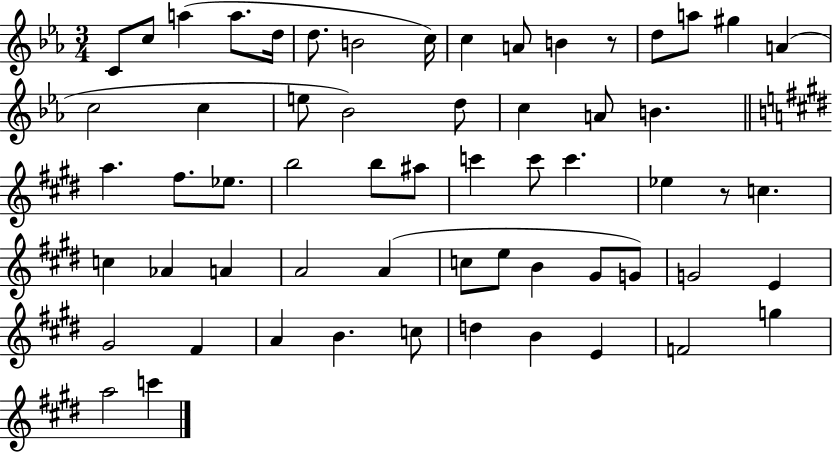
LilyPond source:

{
  \clef treble
  \numericTimeSignature
  \time 3/4
  \key ees \major
  c'8 c''8 a''4( a''8. d''16 | d''8. b'2 c''16) | c''4 a'8 b'4 r8 | d''8 a''8 gis''4 a'4( | \break c''2 c''4 | e''8 bes'2) d''8 | c''4 a'8 b'4. | \bar "||" \break \key e \major a''4. fis''8. ees''8. | b''2 b''8 ais''8 | c'''4 c'''8 c'''4. | ees''4 r8 c''4. | \break c''4 aes'4 a'4 | a'2 a'4( | c''8 e''8 b'4 gis'8 g'8) | g'2 e'4 | \break gis'2 fis'4 | a'4 b'4. c''8 | d''4 b'4 e'4 | f'2 g''4 | \break a''2 c'''4 | \bar "|."
}